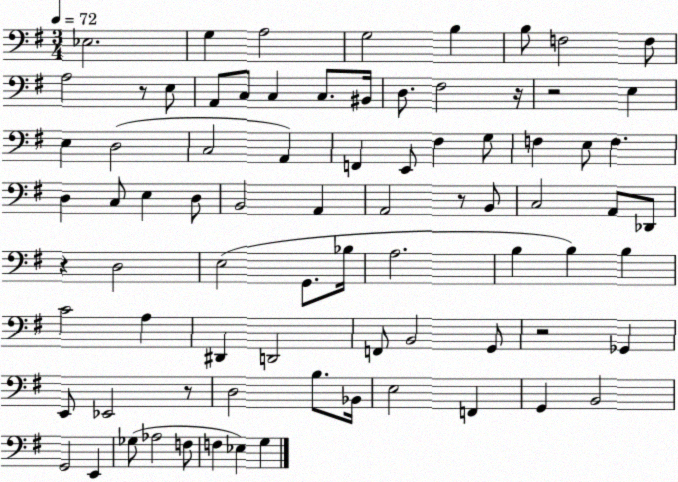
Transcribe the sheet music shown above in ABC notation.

X:1
T:
M:3/4
L:1/8
Q:1/4=72
K:G clef=bass
_E,6 | G,2 A,4 | G,4 B,2 | B, =F,4 =F, |
A,4 z E, | A,, C, C,2 C,3/2 ^B,,/2 | D,3/2 F,4 z/2 | z4 E,2 |
E,2 (D,4 | C,4 A,,2) | =F,,2 E,, ^F,2 G, | =F,2 E, =F,3 |
D,2 C, E,2 D, | B,,4 A,,2 | A,,4 z B,, | C,4 A,, _D,, |
z2 D,4 | (E,4 G,,3/2 _B,/2 | A,6 | B,2 B,2) B,2 |
C4 A,2 | ^D,,2 =D,,4 | =F,, B,,4 G,, | z4 _G,,2 |
E,, _E,,4 z | D,4 B,3/2 _B,,/2 | E,4 =F,,2 | G,,2 B,,4 |
G,,4 E,,2 | (_G, _A,4 =F, | =F,2 _E,2) G,2 |]